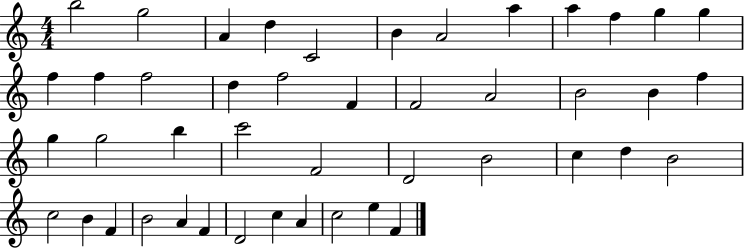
{
  \clef treble
  \numericTimeSignature
  \time 4/4
  \key c \major
  b''2 g''2 | a'4 d''4 c'2 | b'4 a'2 a''4 | a''4 f''4 g''4 g''4 | \break f''4 f''4 f''2 | d''4 f''2 f'4 | f'2 a'2 | b'2 b'4 f''4 | \break g''4 g''2 b''4 | c'''2 f'2 | d'2 b'2 | c''4 d''4 b'2 | \break c''2 b'4 f'4 | b'2 a'4 f'4 | d'2 c''4 a'4 | c''2 e''4 f'4 | \break \bar "|."
}